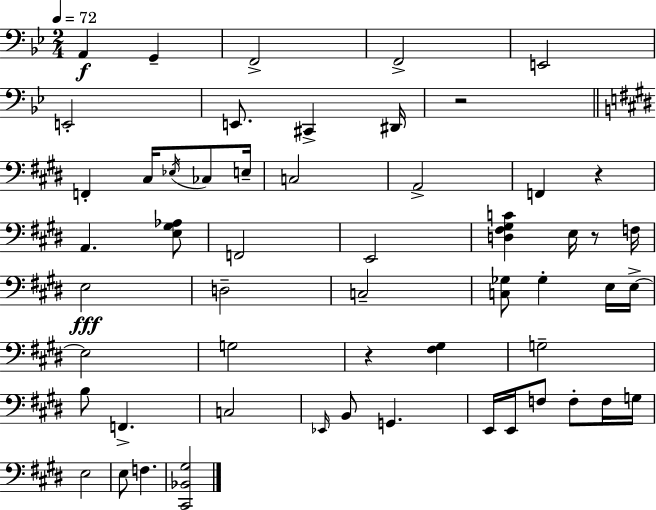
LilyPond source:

{
  \clef bass
  \numericTimeSignature
  \time 2/4
  \key g \minor
  \tempo 4 = 72
  a,4\f g,4-- | f,2-> | f,2-> | e,2 | \break e,2-. | e,8. cis,4-> dis,16 | r2 | \bar "||" \break \key e \major f,4-. cis16 \acciaccatura { ees16 } ces8 e16-- | c2 | a,2-> | f,4 r4 | \break a,4. <e gis aes>8 | f,2 | e,2 | <d fis gis c'>4 e16 r8 f16 | \break e2\fff | d2-- | c2-- | <c ges>8 ges4-. e16 e16->~ | \break e2 | g2 | r4 <fis gis>4 | g2-- | \break b8 f,4.-> | c2 | \grace { ees,16 } b,8 g,4. | e,16 e,16 f8 f8-. f16 g16 | \break e2 | e8 f4. | <cis, bes, gis>2 | \bar "|."
}